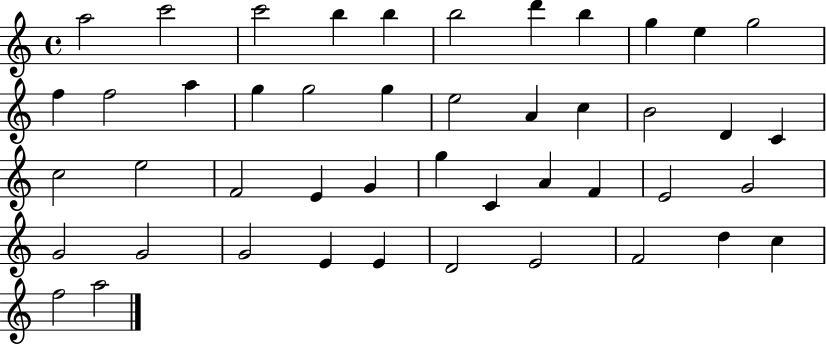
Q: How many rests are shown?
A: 0